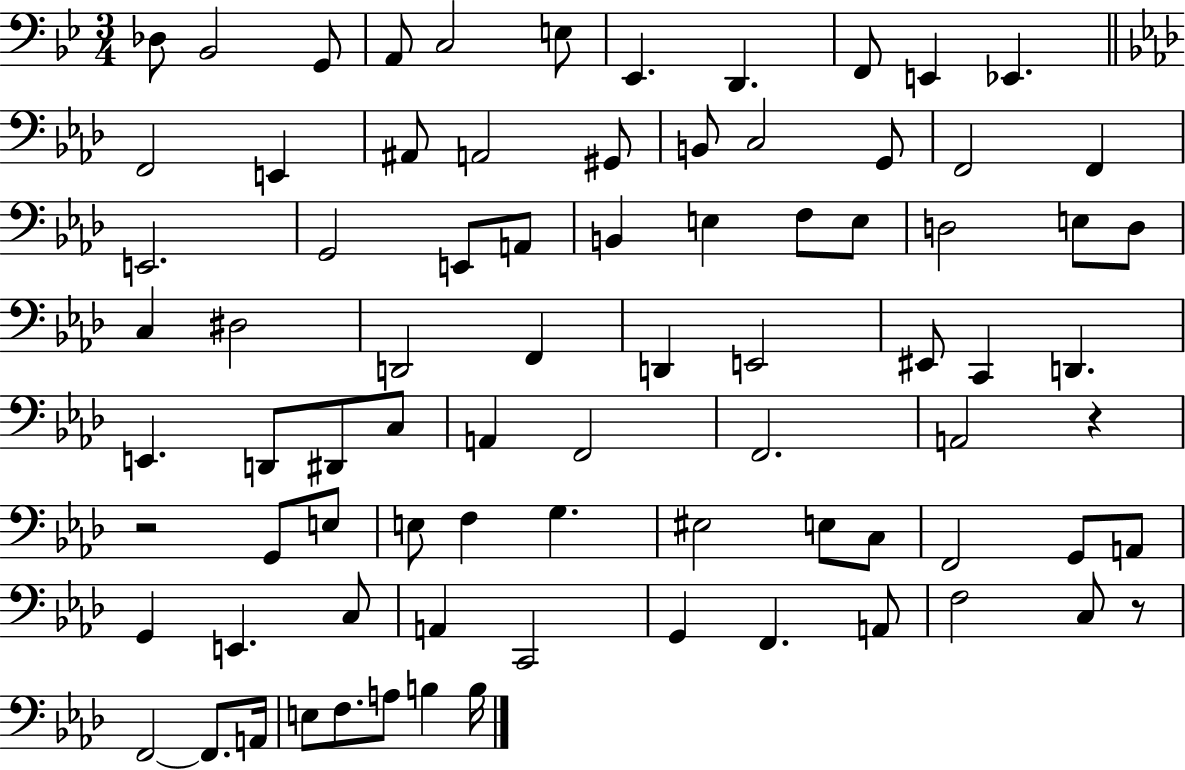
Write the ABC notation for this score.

X:1
T:
M:3/4
L:1/8
K:Bb clef=bass
_D, B,,4 G,, | A,, C,4 =E, | E,,3 D,,3 | F,, =E,,2 _E,,3 ||
K:Ab clef=bass
F,,4 =E,,2 | ^A,, =A,,4 ^G,, | =B,, C,4 G,, | F,,4 F,,2 |
=E,,6 | G,,4 =E,, =A,, | =B,,2 =E,2 F, =E, | =D,4 =E, =D, |
C,2 ^D,4 | =D,,4 F,,2 | =D,,2 =E,,4 | ^E,, C,,2 =D,,3 |
=E,,3 =D,, ^D,, C, | =A,,2 F,,4 | F,,6 | =A,,4 z2 |
z4 G,, =E, | =E, F,2 G,3 | ^E,4 =E, C, | F,,4 G,, =A,, |
G,,2 =E,,3 C, | =A,,2 C,,4 | G,,2 F,,3 =A,, | F,4 C, z |
F,,4- F,,3/2 =A,,/2 | =E, F,3/2 =A, =B,2 =B,/2 |]